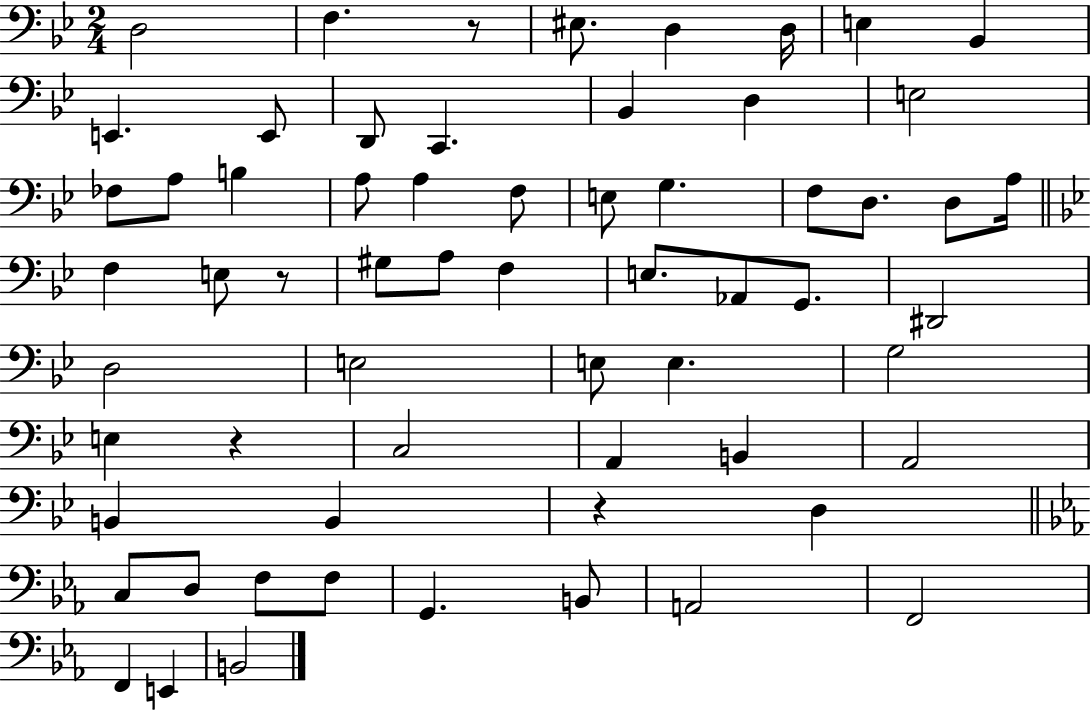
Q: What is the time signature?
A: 2/4